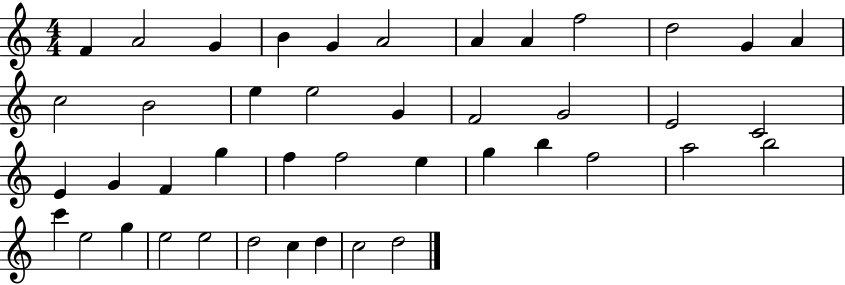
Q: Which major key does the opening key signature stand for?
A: C major